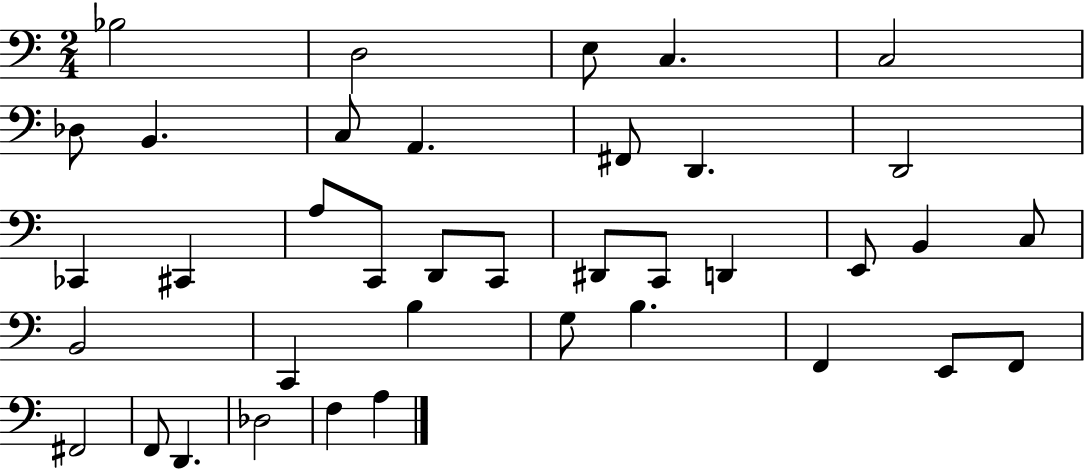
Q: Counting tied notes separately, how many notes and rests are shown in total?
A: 38